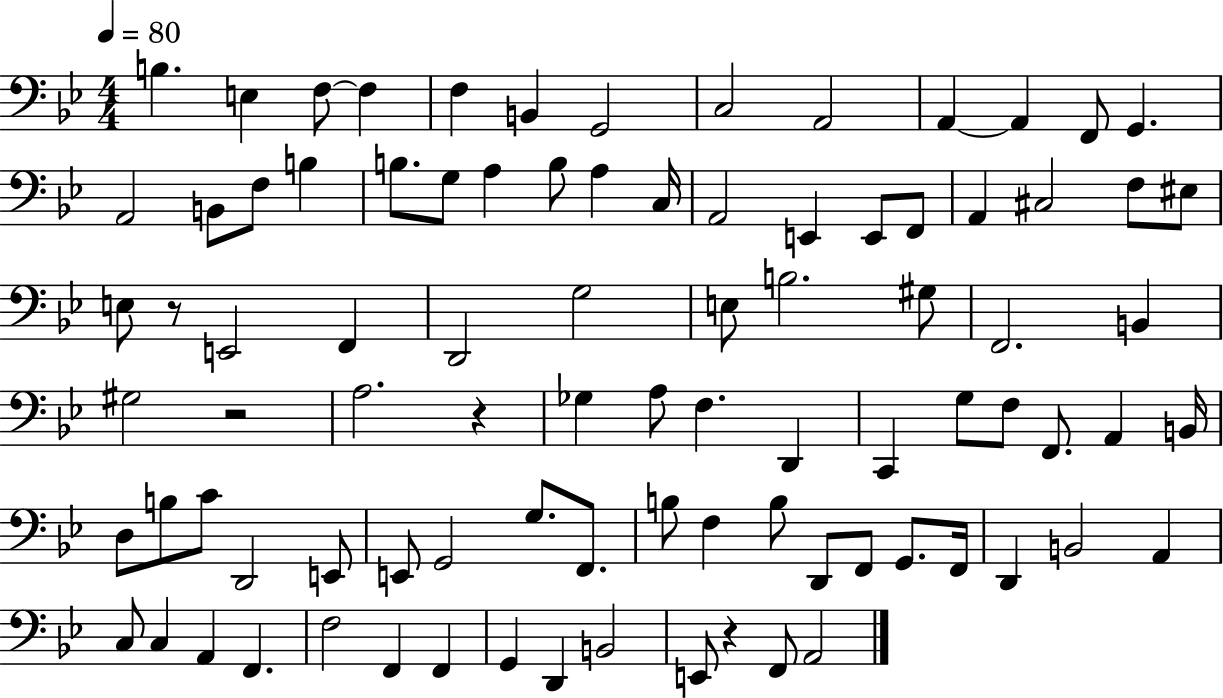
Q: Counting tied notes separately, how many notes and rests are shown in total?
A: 89